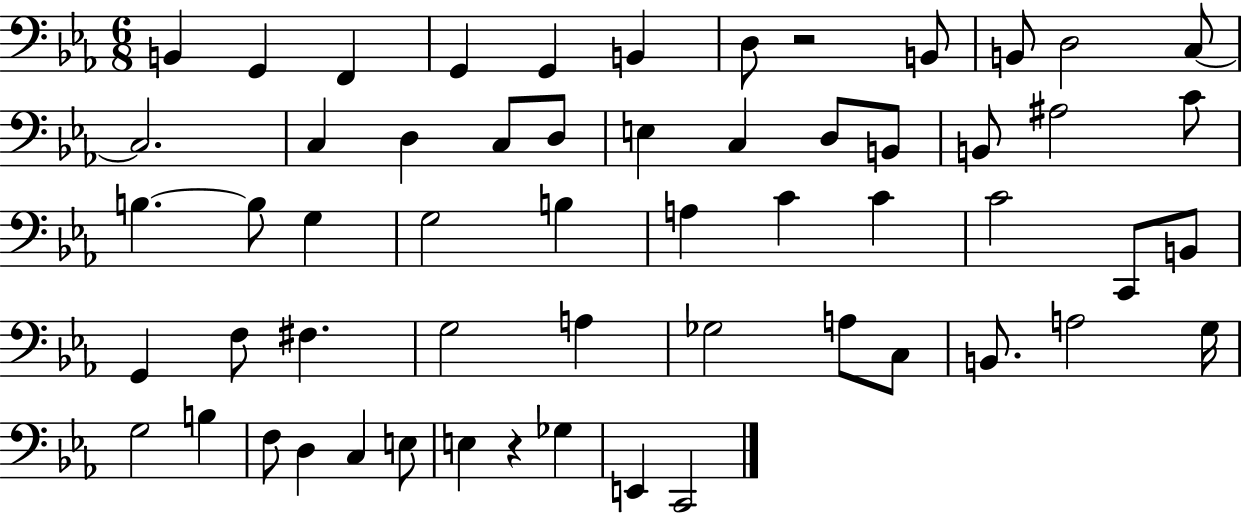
{
  \clef bass
  \numericTimeSignature
  \time 6/8
  \key ees \major
  b,4 g,4 f,4 | g,4 g,4 b,4 | d8 r2 b,8 | b,8 d2 c8~ | \break c2. | c4 d4 c8 d8 | e4 c4 d8 b,8 | b,8 ais2 c'8 | \break b4.~ b8 g4 | g2 b4 | a4 c'4 c'4 | c'2 c,8 b,8 | \break g,4 f8 fis4. | g2 a4 | ges2 a8 c8 | b,8. a2 g16 | \break g2 b4 | f8 d4 c4 e8 | e4 r4 ges4 | e,4 c,2 | \break \bar "|."
}